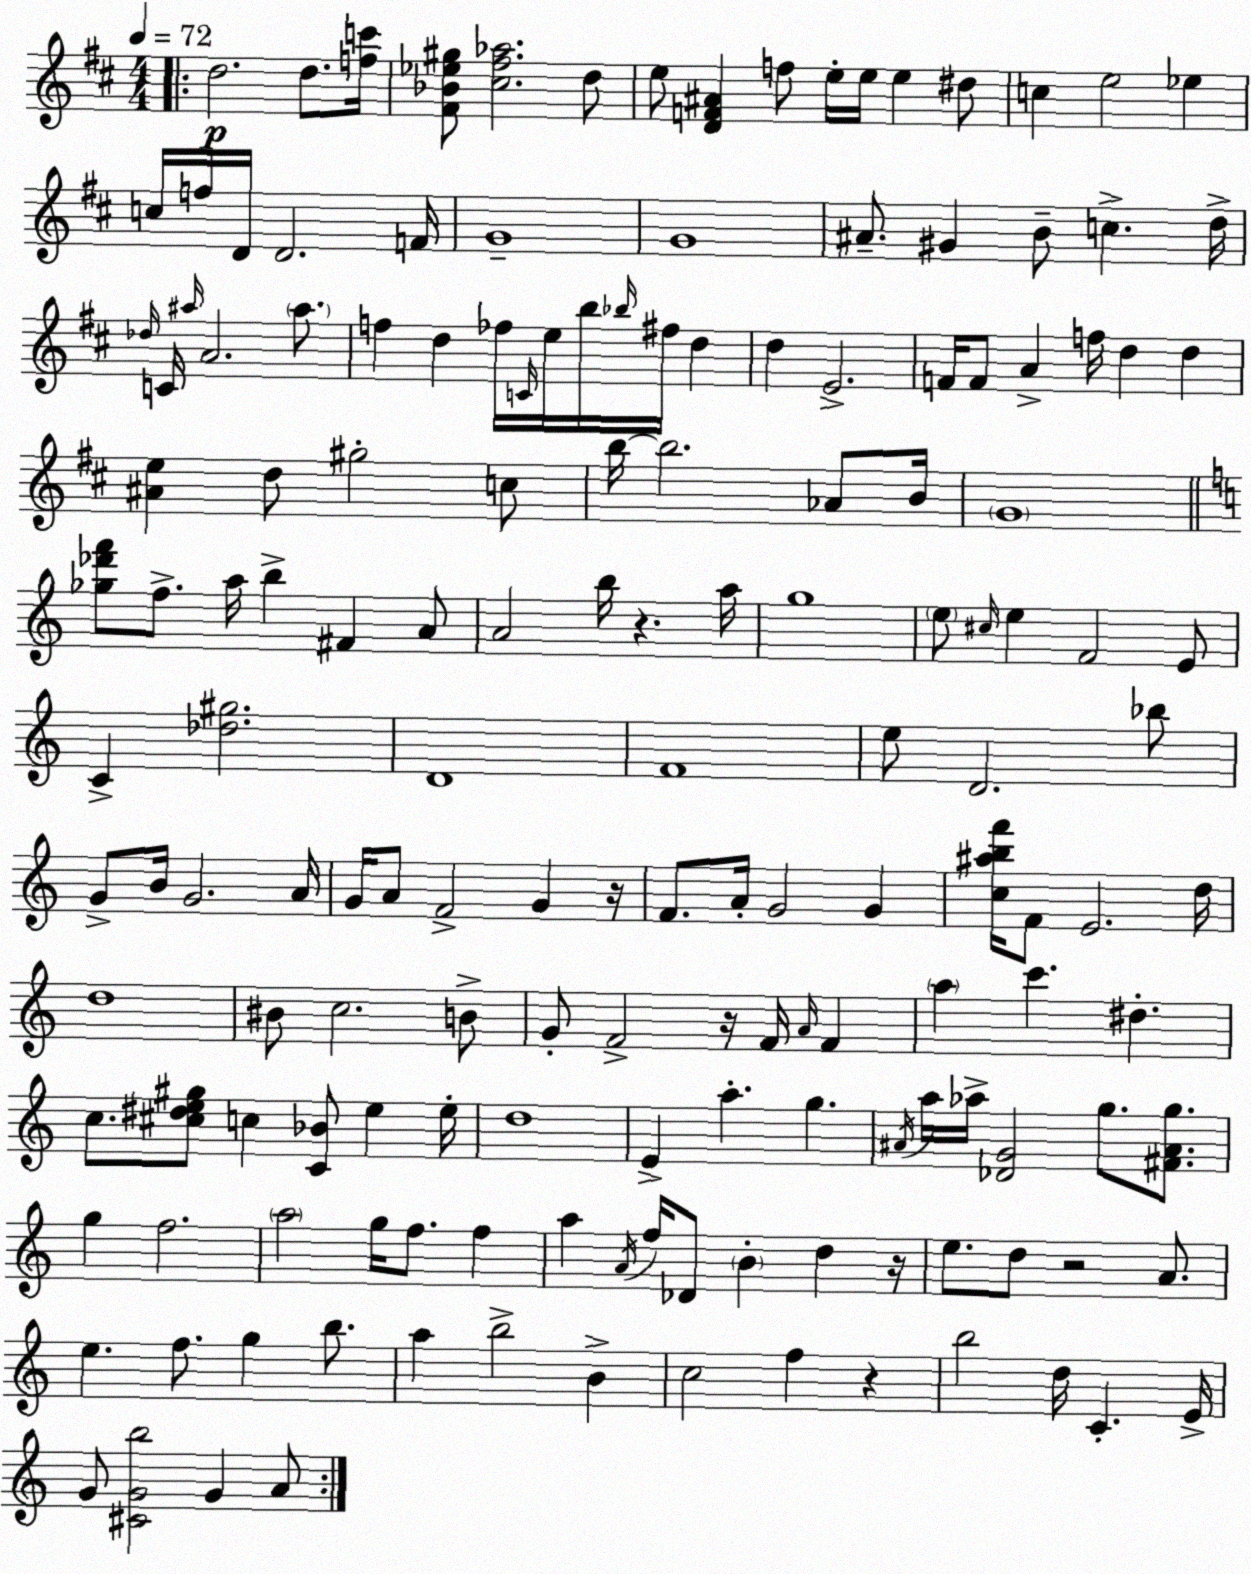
X:1
T:
M:4/4
L:1/8
Q:1/4=72
K:D
|: !p!d6 d3/2 [=f=c']/2 | [F_B_e^g] [cf_a]6 d | e [D=F^A]2 =f .e/2 e/2 e2 ^d | =c2 e4 _e2 |
=c/2 =f/2 D/2 D6 =F/2 | !tenuto!G8 | G8 | !tenuto!^A3/2 ^G2 !tenuto!B !accent!=c3 !accent!d/2 |
{_d/2} =C/2 {^a/2} =A6 ^a3/2 | =f2 d2 _f/2 {=C/2} e/2 b/2 {_b/2} ^f/2 d2 | d2 !accent!E6 | =F/2 =F !accent!A2 =f/2 d2 d2 |
[^Ae]2 d .^g4 =c | b/2- b6 _A B/2 | G8 ||
K:C
[_g_d'f'] !accent!f3/2 a/2 !accent!b2 ^F2 A | A4 b/2 z3 a/2 | g8 | e {^c/2} e2 F4 E |
!accent!C2 [_d^g]6 | D8 | F8 | e D6 _b |
!accent!G B/2 G6 A/2 | G/2 A !accent!F4 G2 z/2 | F3/2 .A/2 G4 G2 | [c^abf']/2 F E6 d/2 |
d8 | ^B c6 !accent!=B | .G !accent!F4 z/2 F/2 {A/2} F2 | a2 c'3 .^d3 |
c3/2 [^c^de^g] =c2 [=C_B] e2 .e/2 | d8 | !accent!E2 .a3 g3 | {/^A/2} =a/2 !accent!_a/2 [_DG]4 g3/2 [^F^Ag]3/2 |
g2 f6 | a4 g/2 f3/2 f2 | a2 {/A/2} f/2 _D .B2 =d2 z/2 | e3/2 d z4 A3/2 |
e3 f3/2 g2 b3/2 | a2 !accent!b4 !accent!B2 | c4 f2 z2 | b4 d/2 .C3 !accent!E/2 |
G [^CGb]4 G2 A :|